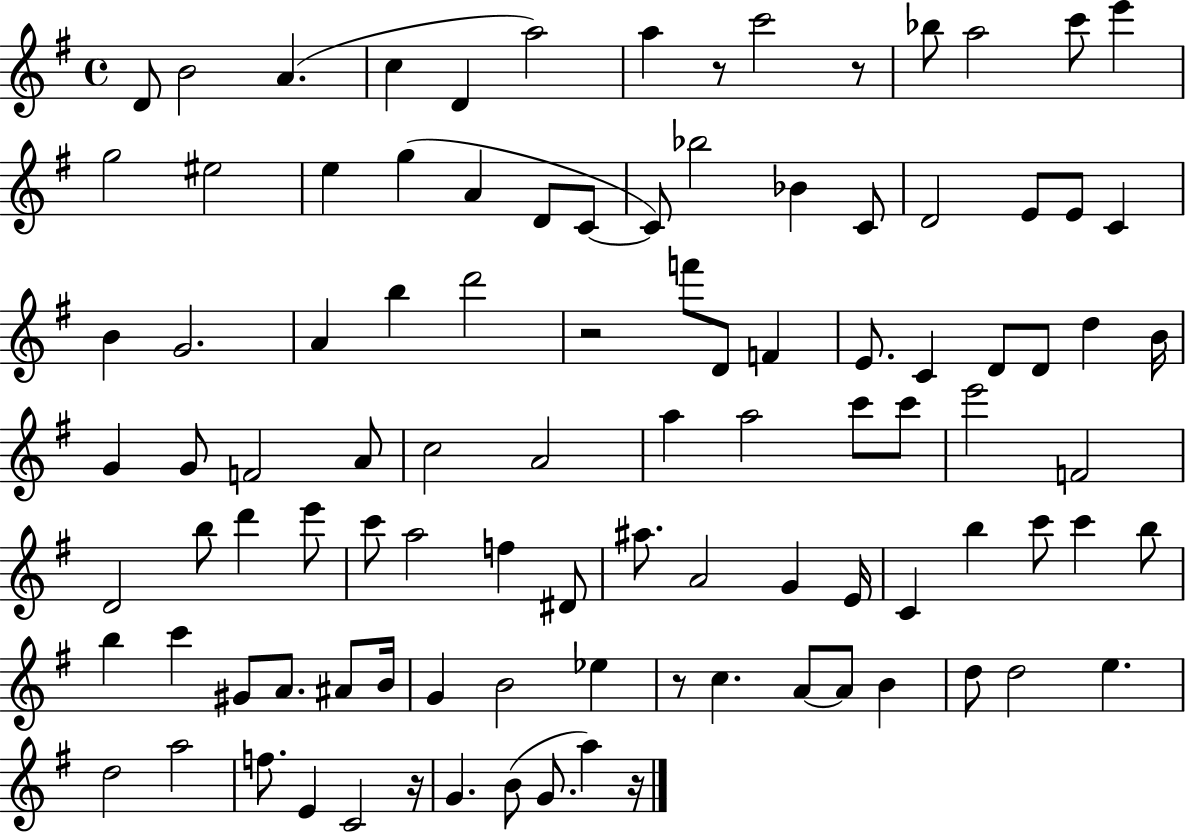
X:1
T:
M:C
L:1/8
K:G
D B4 (A3 | c2 D2 a4) | a2 z c'4 z | _b a4 c' e'2 |
g4 ^e4 | e2 (g2 A2 D C- | C) _b4 _B2 C | D4 E E C2 |
B2 G6 | A2 b2 d'4 | z4 =f' D =F2 | E3/2 C2 D D d2 B/2 |
G2 G =F4 A | c4 A4 | a2 a4 c' c' | e'4 =F4 |
D4 b d'2 e' | c' a4 =f2 ^D | ^a3/2 =A4 G2 E/2 | C2 b2 c' c'2 b |
b2 c'2 ^G A3/2 ^A B/2 | G2 B4 _e2 | z c3 A- A B2 | d d4 e3 |
d4 a4 | =f3/2 E2 C4 z/2 | G3 (B G3/2 a2) z/2 |]